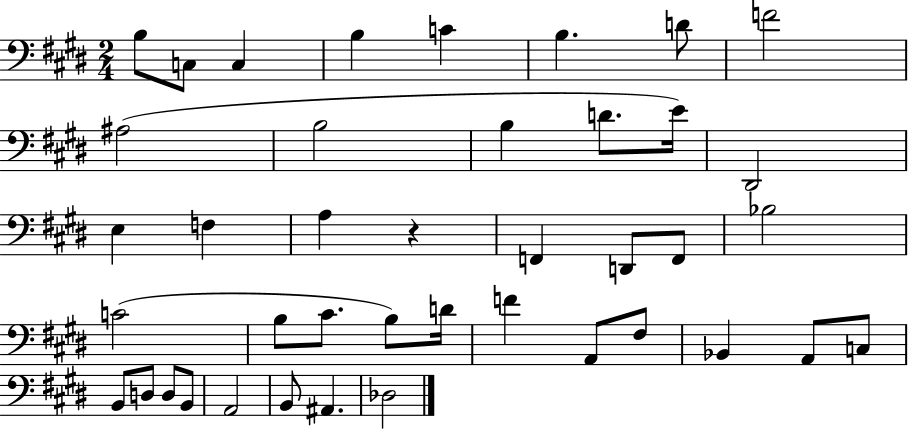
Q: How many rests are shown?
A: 1